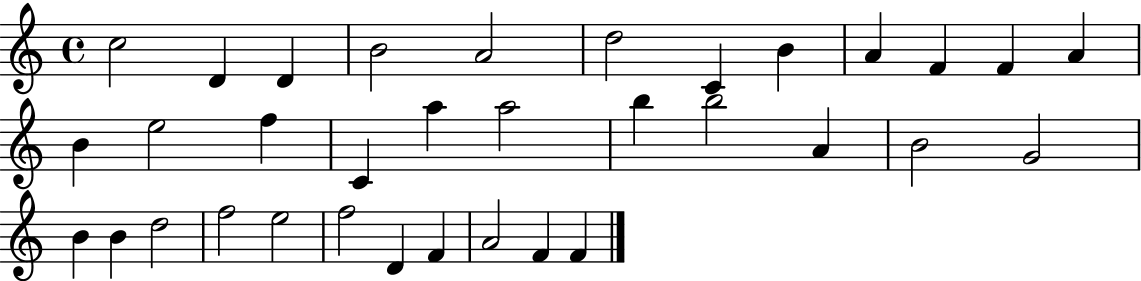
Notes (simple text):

C5/h D4/q D4/q B4/h A4/h D5/h C4/q B4/q A4/q F4/q F4/q A4/q B4/q E5/h F5/q C4/q A5/q A5/h B5/q B5/h A4/q B4/h G4/h B4/q B4/q D5/h F5/h E5/h F5/h D4/q F4/q A4/h F4/q F4/q